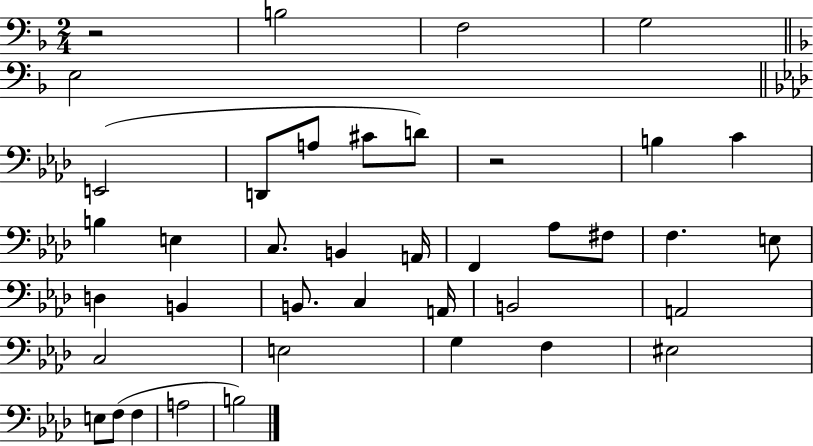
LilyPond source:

{
  \clef bass
  \numericTimeSignature
  \time 2/4
  \key f \major
  r2 | b2 | f2 | g2 | \break \bar "||" \break \key f \major e2 | \bar "||" \break \key aes \major e,2( | d,8 a8 cis'8 d'8) | r2 | b4 c'4 | \break b4 e4 | c8. b,4 a,16 | f,4 aes8 fis8 | f4. e8 | \break d4 b,4 | b,8. c4 a,16 | b,2 | a,2 | \break c2 | e2 | g4 f4 | eis2 | \break e8 f8( f4 | a2 | b2) | \bar "|."
}